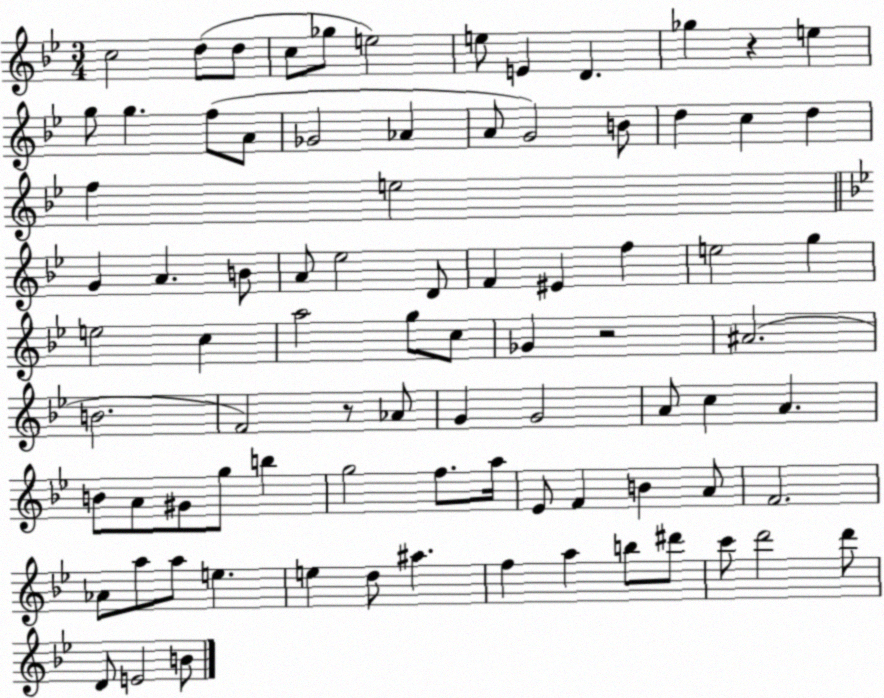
X:1
T:
M:3/4
L:1/8
K:Bb
c4 (d d | c _g =e4) | =e =E2 D3 | _g2 z2 =e2 |
g g3 (f A | _G4 _A2 | A G4) =B | d2 c2 d2 |
f2 =e4 ||
K:Bb
G2 A3 =B | A e4 D | F2 ^E2 f2 | =e4 g2 |
=e4 c2 | a4 g c | _G2 z4 | (^A6 |
=B6 | F4) z _A | G2 G4 | A c2 A3 |
=B A ^G =g =b2 | g4 f3/2 a/2 | E F2 =B2 A | F6 |
_A =a =a =e3 | =e2 d ^a3 | f2 a2 =b ^d' | c' d'4 d' |
D =E4 =B |]